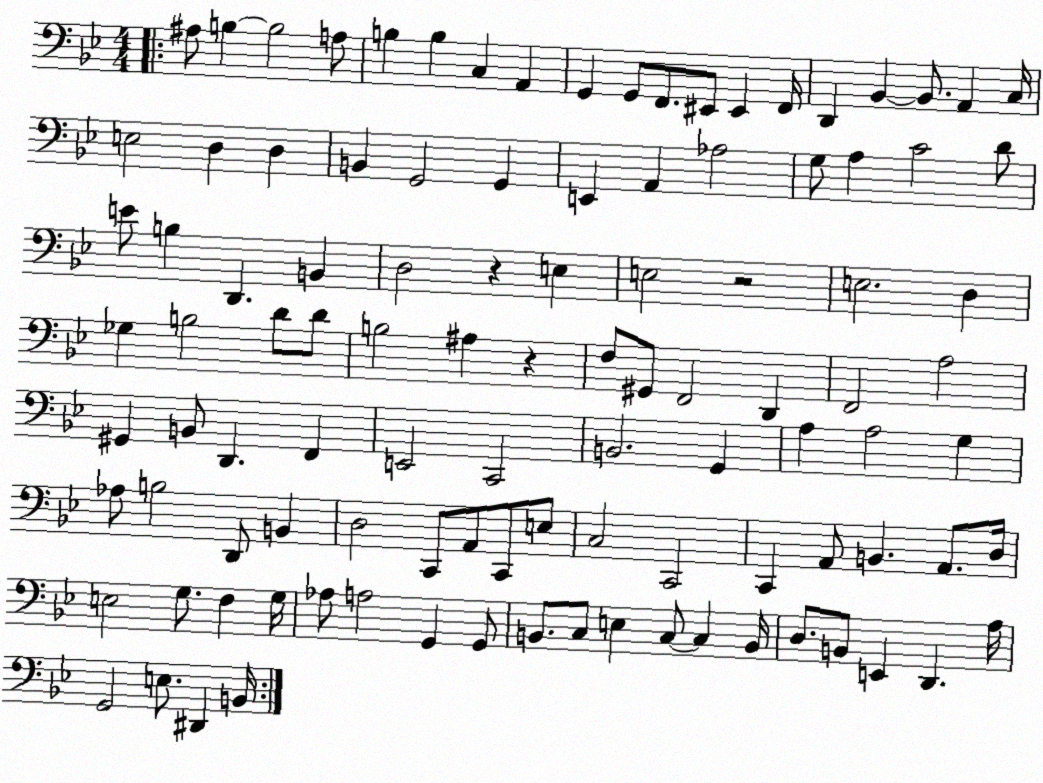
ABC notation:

X:1
T:
M:4/4
L:1/8
K:Bb clef=bass
|: ^A, =B,2- =B,4 =A, | =B,2 =B,2 C,2 A,,2 | G,,2 G,, F,,3/2 ^E,, ^E,,2 F,,/2 | D,,2 B,,2- B,,3/2 A,,2 C,/2 |
=E,4 D,2 D,2 | =B,,2 G,,4 G,,2 | =E,,2 A,,2 _A,4 | G, A,2 C4 D |
=E =B,2 D,,3 =B,,2 | D,4 z2 =E,2 | =E,4 z4 | =E,6 D,2 |
_G,2 =B,4 D D | =B,4 ^A,2 z2 | F, ^G,, F,,4 D,,2 | F,,4 A,4 |
^G,,2 =B,, D,,3 F,,2 | =E,,4 C,,4 | =B,,6 G,,2 | A,2 A,4 G,2 |
_A, =B,4 D,, =B,,2 | D,4 C,, A,, C,, =E, | C,4 C,,4 | C,,2 A,, =B,,3 A,,3/2 D,/2 |
=E,4 G,3/2 F,2 G,/2 | _A, =A,4 G,,2 G,, | =B,,3/2 C, =E,2 C,- C,2 =B,,/2 | D,3/2 =B,, =E,,2 D,,3 A,/2 |
G,,4 =E,3/2 ^D,,2 =B,,/2 :|